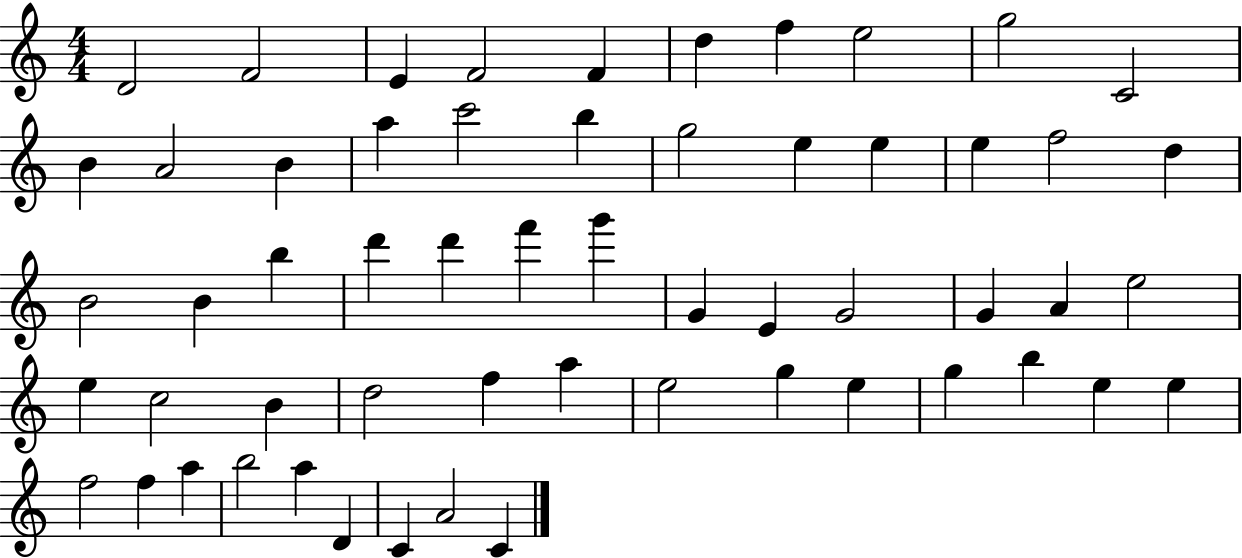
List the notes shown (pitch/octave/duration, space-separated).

D4/h F4/h E4/q F4/h F4/q D5/q F5/q E5/h G5/h C4/h B4/q A4/h B4/q A5/q C6/h B5/q G5/h E5/q E5/q E5/q F5/h D5/q B4/h B4/q B5/q D6/q D6/q F6/q G6/q G4/q E4/q G4/h G4/q A4/q E5/h E5/q C5/h B4/q D5/h F5/q A5/q E5/h G5/q E5/q G5/q B5/q E5/q E5/q F5/h F5/q A5/q B5/h A5/q D4/q C4/q A4/h C4/q